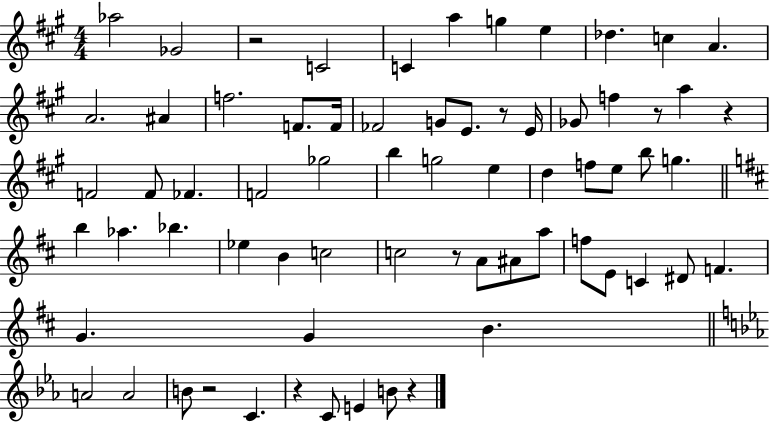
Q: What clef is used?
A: treble